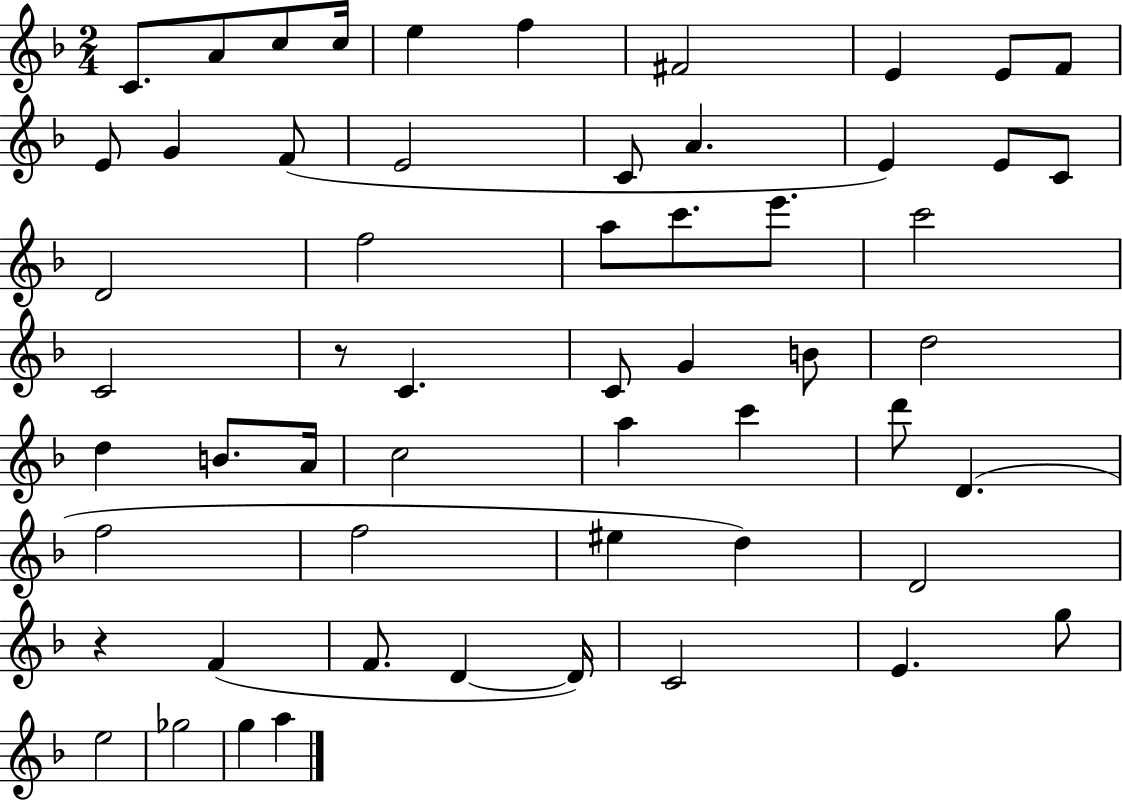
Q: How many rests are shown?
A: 2